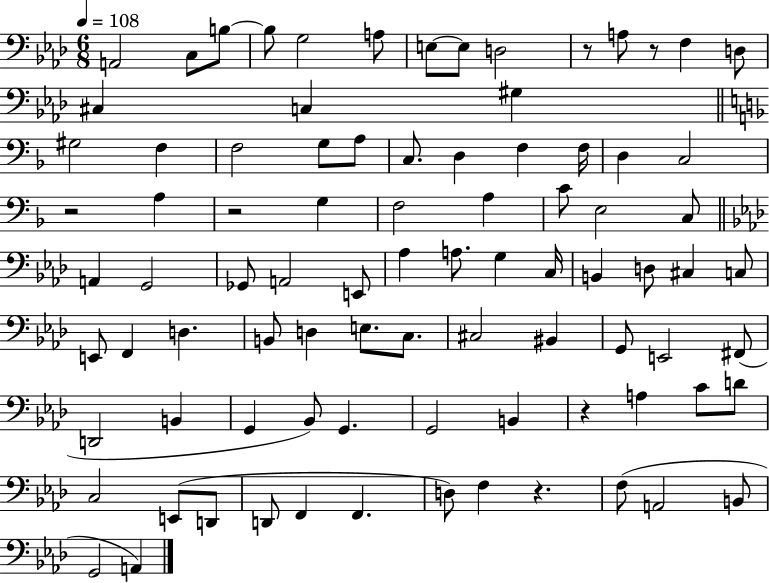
A2/h C3/e B3/e B3/e G3/h A3/e E3/e E3/e D3/h R/e A3/e R/e F3/q D3/e C#3/q C3/q G#3/q G#3/h F3/q F3/h G3/e A3/e C3/e. D3/q F3/q F3/s D3/q C3/h R/h A3/q R/h G3/q F3/h A3/q C4/e E3/h C3/e A2/q G2/h Gb2/e A2/h E2/e Ab3/q A3/e. G3/q C3/s B2/q D3/e C#3/q C3/e E2/e F2/q D3/q. B2/e D3/q E3/e. C3/e. C#3/h B#2/q G2/e E2/h F#2/e D2/h B2/q G2/q Bb2/e G2/q. G2/h B2/q R/q A3/q C4/e D4/e C3/h E2/e D2/e D2/e F2/q F2/q. D3/e F3/q R/q. F3/e A2/h B2/e G2/h A2/q